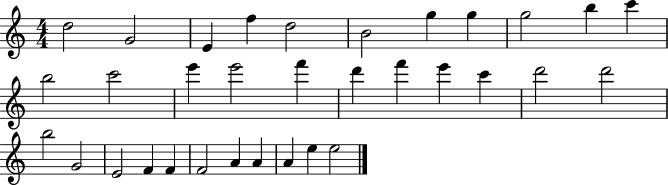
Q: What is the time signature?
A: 4/4